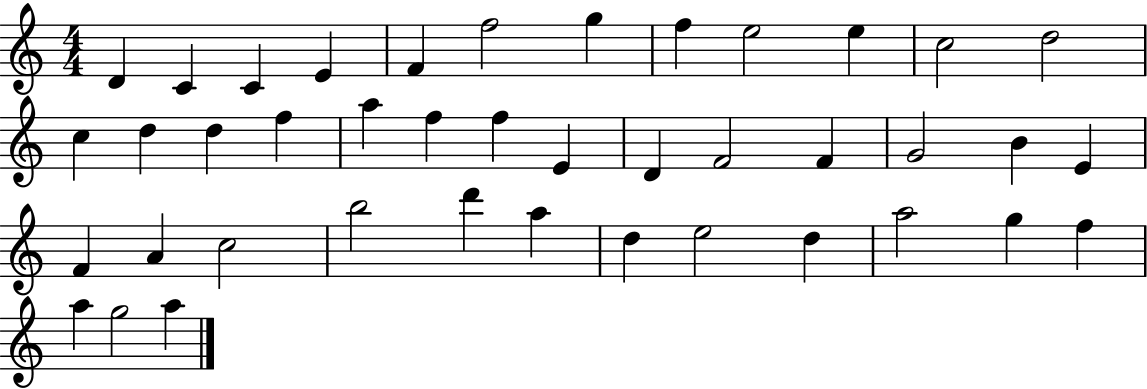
{
  \clef treble
  \numericTimeSignature
  \time 4/4
  \key c \major
  d'4 c'4 c'4 e'4 | f'4 f''2 g''4 | f''4 e''2 e''4 | c''2 d''2 | \break c''4 d''4 d''4 f''4 | a''4 f''4 f''4 e'4 | d'4 f'2 f'4 | g'2 b'4 e'4 | \break f'4 a'4 c''2 | b''2 d'''4 a''4 | d''4 e''2 d''4 | a''2 g''4 f''4 | \break a''4 g''2 a''4 | \bar "|."
}